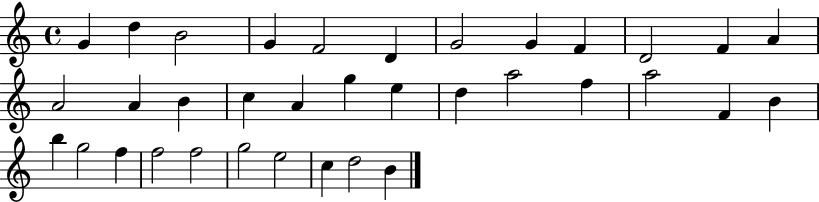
X:1
T:
M:C
L:1/8
K:C
G2 d2 B4 | G2 F4 D2 | G4 G2 F2 | D4 F2 A2 |
A4 A2 B2 | c2 A2 g2 e2 | d2 a4 f2 | a4 F2 B2 |
b2 g4 f2 | f4 f4 | g4 e4 | c2 d4 B2 |]